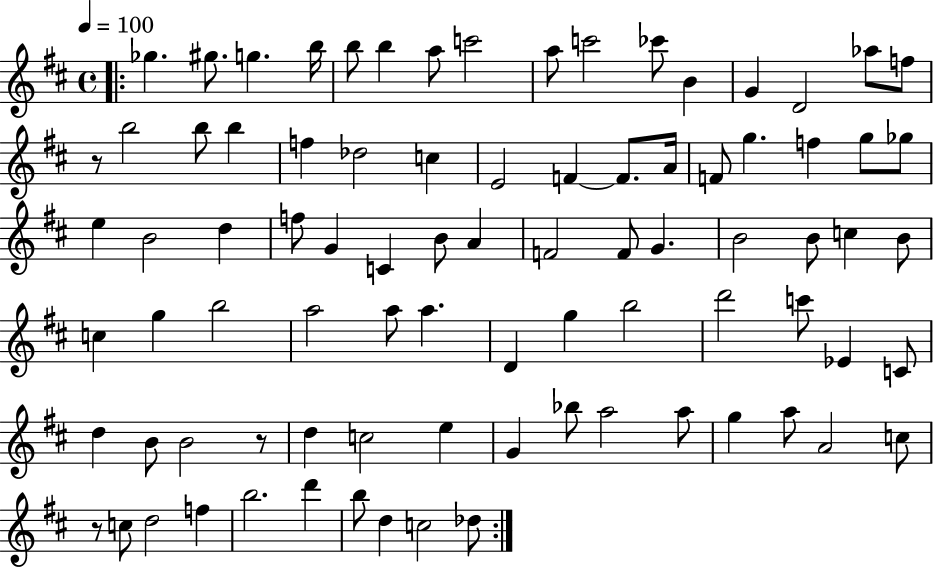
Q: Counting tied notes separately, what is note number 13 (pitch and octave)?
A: G4